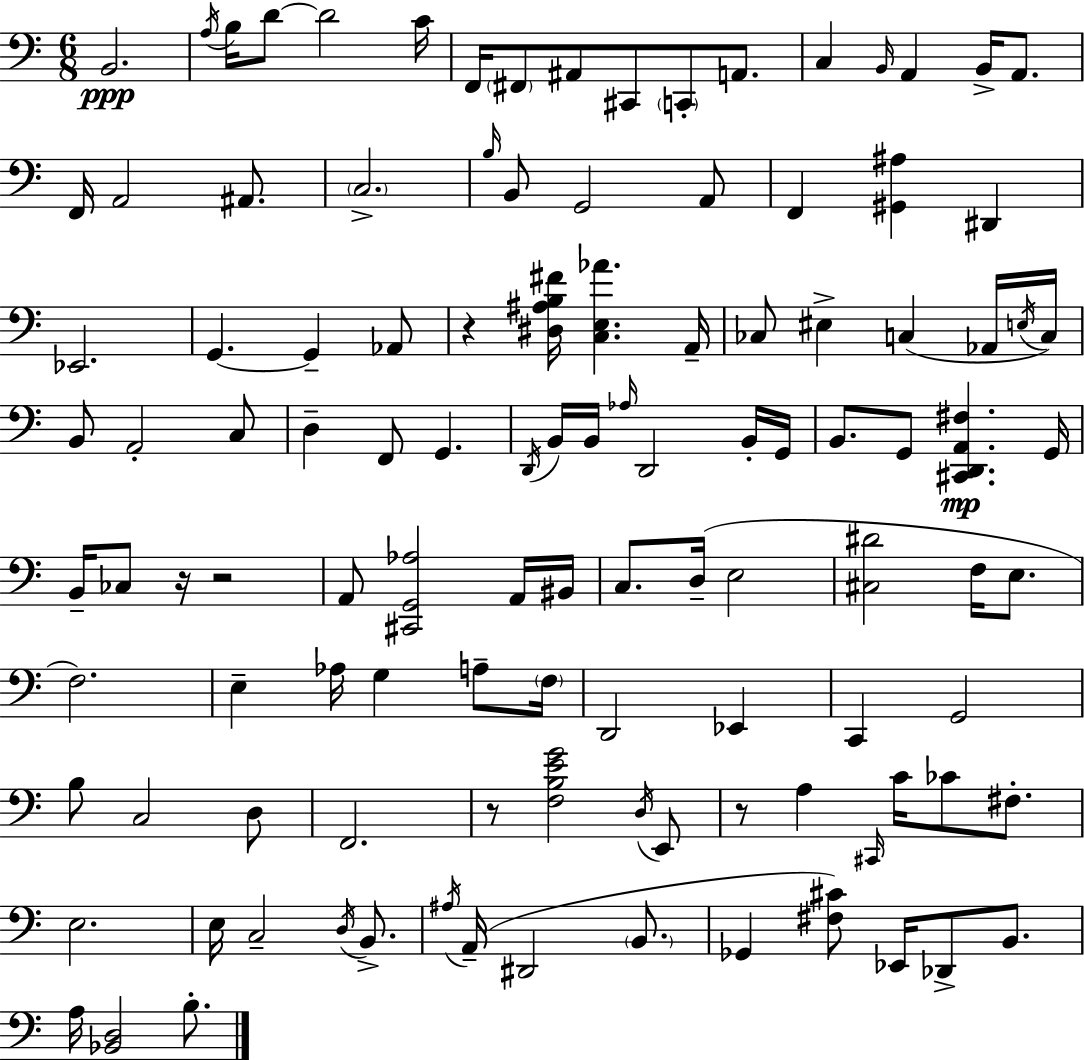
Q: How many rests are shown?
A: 5